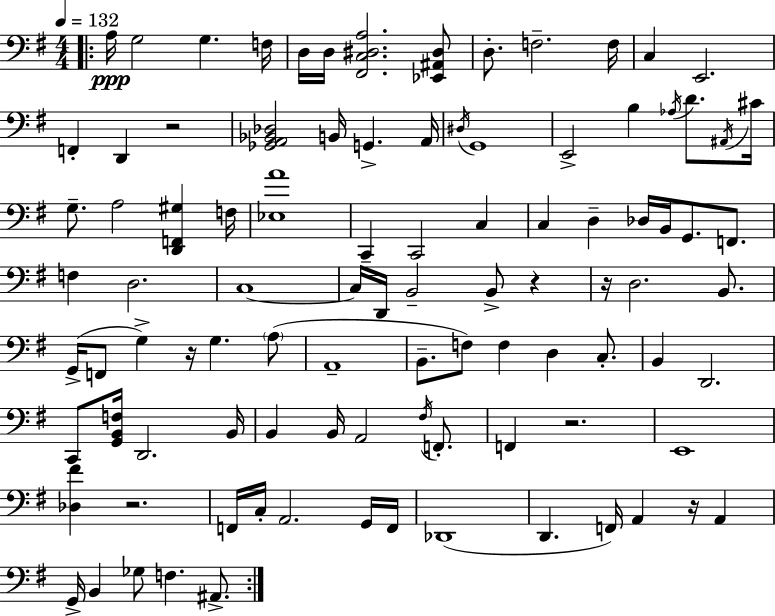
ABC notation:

X:1
T:
M:4/4
L:1/8
Q:1/4=132
K:Em clef=bass
|: !ppp!A,/2 G,4 G,3 =F,/2 | D,/2 D,/2 [F,,C,^D,A,]6 [_E,,^A,,^D,] | .D,3/2 !tenuto!=F,6 =F,/2 | C,2 E,,6 |
.=F,,2 D,,2 z4 | [_G,,A,,_B,,_D,]4 =B,,/2 !accent!=G,,3 A,,/2 | {/^D,/2} G,,8 | !accent!E,,4 B,2 {/_A,/2} D3/2 {/^A,,/2} ^C/2 |
!tenuto!G,3/2 A,4 [D,,=F,,^G,]2 =F,/2 | [_E,A]8 | !tenuto!C,,2 C,,4 C,2 | C,2 !tenuto!D,2 _D,/2 B,,/2 G,,3/2 =F,,3/2 |
=F,2 D,6 | C,8- | C,/2 D,,/2 !tenuto!B,,4 !accent!B,, z2 | z/2 D,6 B,,3/2 |
(!accent!G,,/2 =F,, !accent!G,2) z/2 G,3 (A, | !tenuto!A,,8 | !tenuto!B,,3/2 =F,) =F,2 D,2 .C,3/2 | B,,2 D,,6 |
C,, [G,,B,,=F,]/2 D,,6 B,,/2 | B,,2 B,,/2 A,,4 {/F,/2} .=F,,3/2 | =F,,2 z6 | E,,8 |
[_D,F]2 z6 | =F,,/2 .C,/2 A,,6 G,,/2 =F,,/2 | (_D,,8 | D,,3 =F,,/2) A,,2 z/2 A,,2 |
!accent!G,,/2 B,,2 _G, =F,3 !accent!^A,,3/2 :|